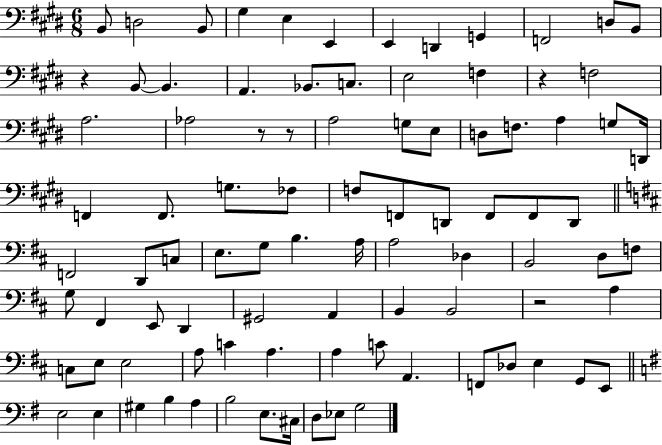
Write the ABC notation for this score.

X:1
T:
M:6/8
L:1/8
K:E clef=bass
B,, =D,4 B,, | G,2 E,2 E,,2 | E,,2 =D,,2 =G,,2 | =F,,4 =D, B,, |
z2 B,,- B,,3 | A,,3 _B,,3/2 =C,3/2 | E,4 =F,2 | z2 =F,4 |
A,6 | _A,4 z z | A,4 =G, E, | =D, =F,3/2 A,2 =G, =D,,/2 |
=F,,2 =F,,3/2 =G,3/2 _F, | =F, =F,, =D,, =F,, =F,, =D,, ||
K:D clef=bass
=F,,4 D,, =C, | E,3/2 G, B,3 A,/2 | A,4 _D,2 | B,,4 D, =F, |
G, F,,2 E,, D,,2 | ^G,,4 A,,2 | B,,2 B,,4 | z4 A,2 |
=C, E, E,4 | A, =C2 A,3 | A,2 =C A,,3 | =F,, _D, E,2 G,, E,, ||
K:G clef=bass
E,4 E,2 | ^G,2 B,2 A,2 | B,4 E,3/2 ^C,/2 | D, _E, G,4 |]